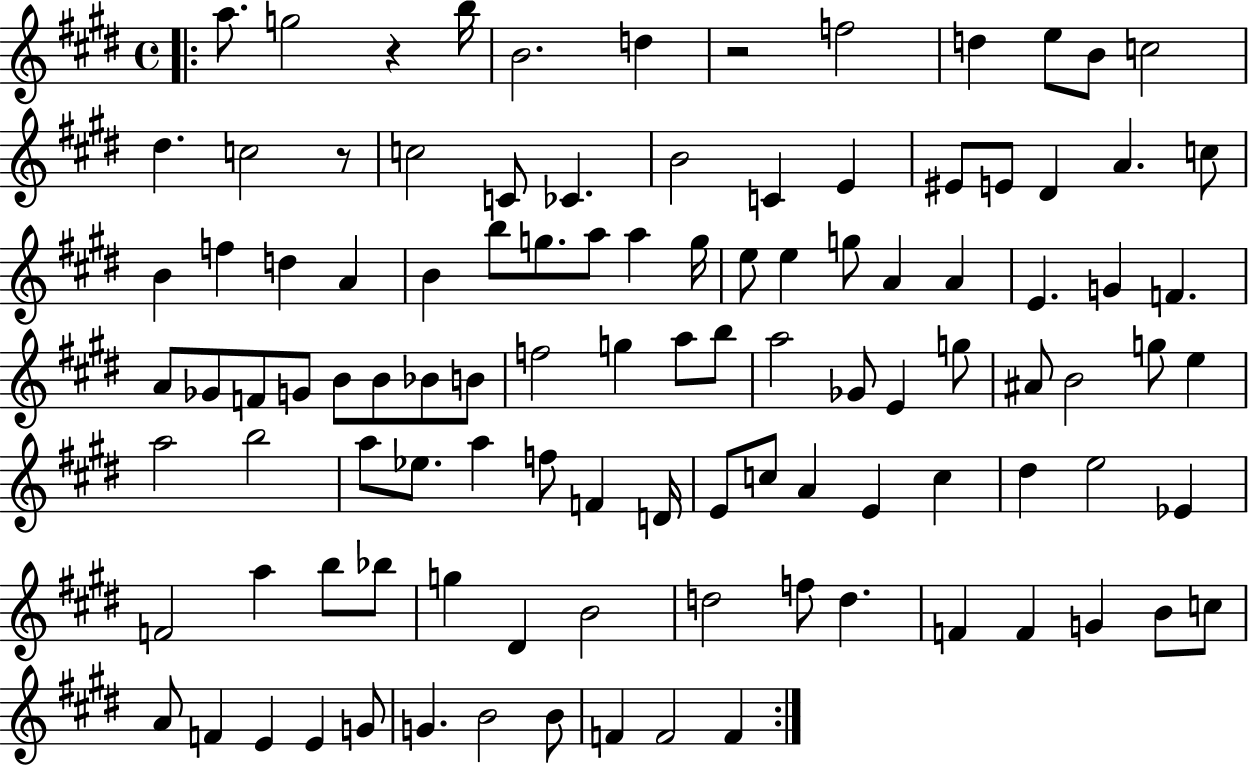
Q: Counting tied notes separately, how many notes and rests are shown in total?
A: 106